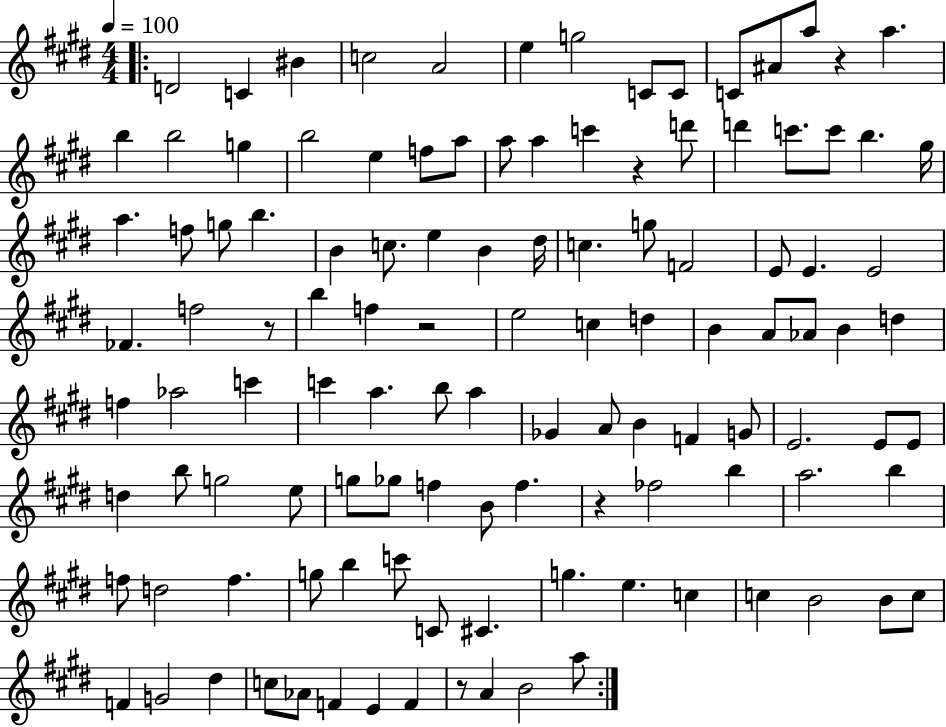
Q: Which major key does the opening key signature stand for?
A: E major